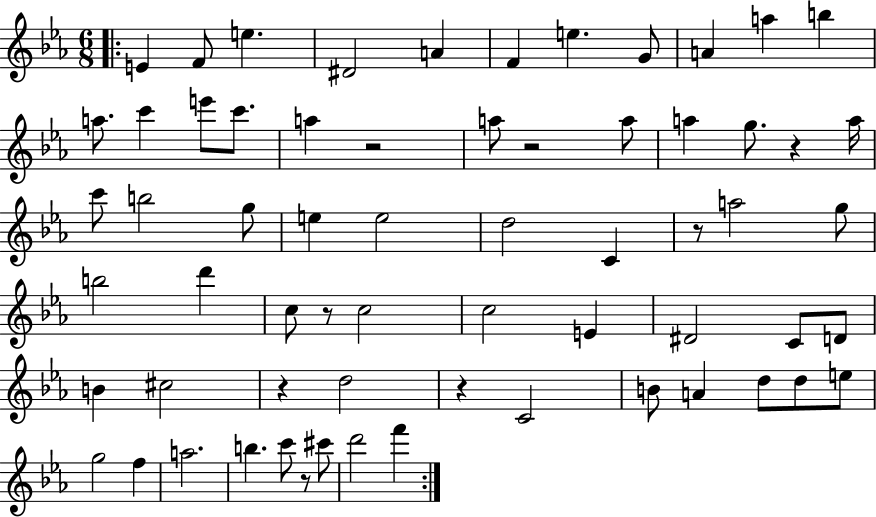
X:1
T:
M:6/8
L:1/8
K:Eb
|: =E2 F =e3 | ^D4 =A2 | F2 =e3 G | =A2 =a2 =b2 |
=a3/2 c'2 =e' c'3/2 | =a2 z4 | =a z4 =a | =a2 g3/2 z2 =a/2 |
c' =b4 g | =e2 =e4 | d4 C2 | z =a4 g |
=b4 d'2 | c z c4 | c4 =E2 | ^D4 C =D |
=B2 ^c4 | z2 d4 | z2 C4 | =B =A2 d d =e |
g4 f2 | =a6 | =b3 c' z ^c' | d'4 f'2 :|